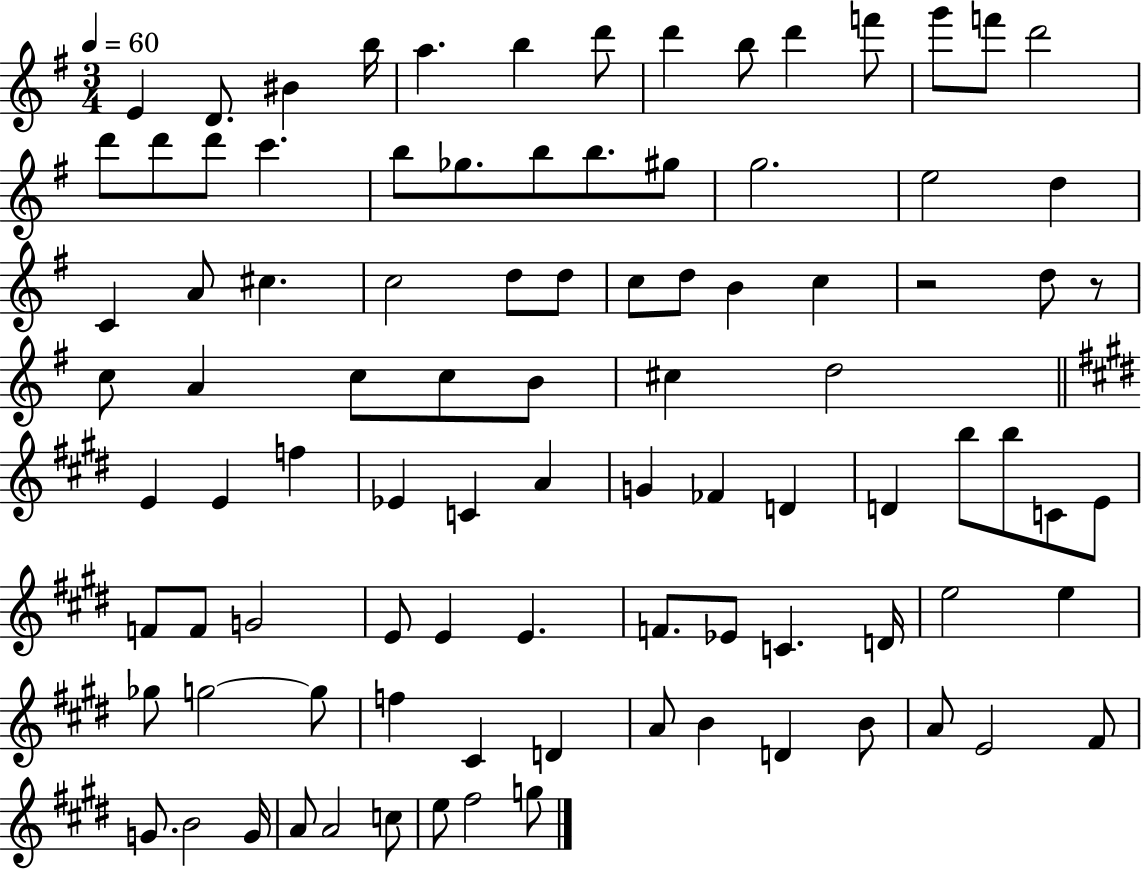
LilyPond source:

{
  \clef treble
  \numericTimeSignature
  \time 3/4
  \key g \major
  \tempo 4 = 60
  e'4 d'8. bis'4 b''16 | a''4. b''4 d'''8 | d'''4 b''8 d'''4 f'''8 | g'''8 f'''8 d'''2 | \break d'''8 d'''8 d'''8 c'''4. | b''8 ges''8. b''8 b''8. gis''8 | g''2. | e''2 d''4 | \break c'4 a'8 cis''4. | c''2 d''8 d''8 | c''8 d''8 b'4 c''4 | r2 d''8 r8 | \break c''8 a'4 c''8 c''8 b'8 | cis''4 d''2 | \bar "||" \break \key e \major e'4 e'4 f''4 | ees'4 c'4 a'4 | g'4 fes'4 d'4 | d'4 b''8 b''8 c'8 e'8 | \break f'8 f'8 g'2 | e'8 e'4 e'4. | f'8. ees'8 c'4. d'16 | e''2 e''4 | \break ges''8 g''2~ g''8 | f''4 cis'4 d'4 | a'8 b'4 d'4 b'8 | a'8 e'2 fis'8 | \break g'8. b'2 g'16 | a'8 a'2 c''8 | e''8 fis''2 g''8 | \bar "|."
}